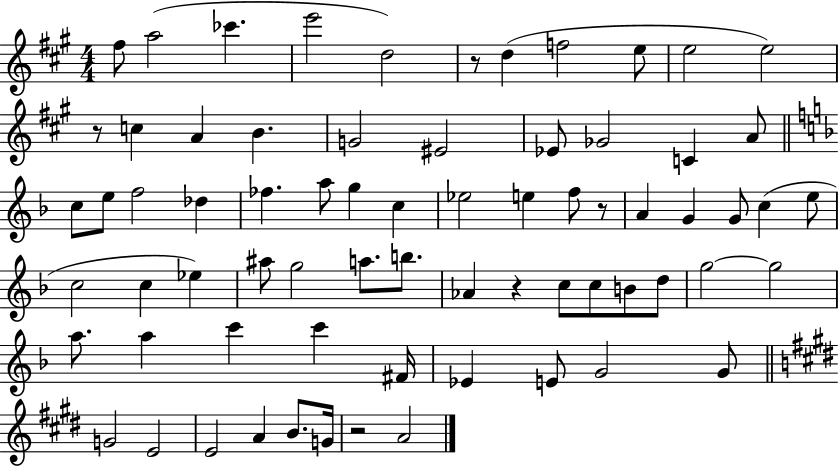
{
  \clef treble
  \numericTimeSignature
  \time 4/4
  \key a \major
  fis''8 a''2( ces'''4. | e'''2 d''2) | r8 d''4( f''2 e''8 | e''2 e''2) | \break r8 c''4 a'4 b'4. | g'2 eis'2 | ees'8 ges'2 c'4 a'8 | \bar "||" \break \key d \minor c''8 e''8 f''2 des''4 | fes''4. a''8 g''4 c''4 | ees''2 e''4 f''8 r8 | a'4 g'4 g'8 c''4( e''8 | \break c''2 c''4 ees''4) | ais''8 g''2 a''8. b''8. | aes'4 r4 c''8 c''8 b'8 d''8 | g''2~ g''2 | \break a''8. a''4 c'''4 c'''4 fis'16 | ees'4 e'8 g'2 g'8 | \bar "||" \break \key e \major g'2 e'2 | e'2 a'4 b'8. g'16 | r2 a'2 | \bar "|."
}